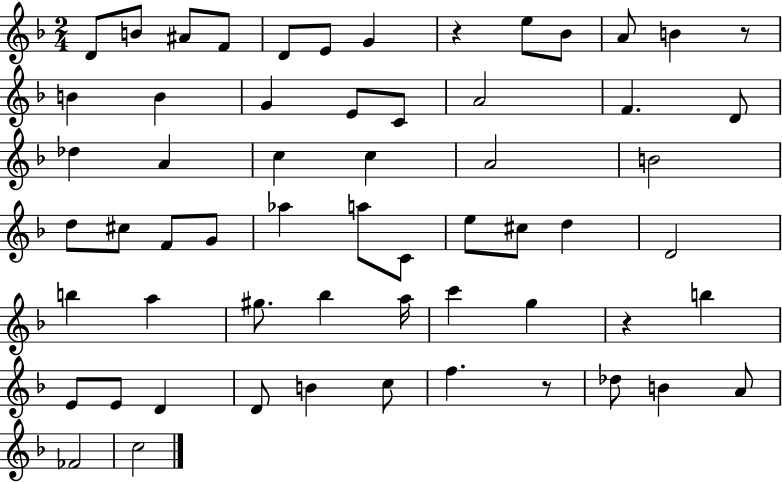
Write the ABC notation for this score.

X:1
T:
M:2/4
L:1/8
K:F
D =B ^A F | D E G2 | z2 e B | A =B2 z |
=B2 =B2 | G2 E C | A4 | F3 D |
_d2 A2 | c2 c2 | A4 | =B4 |
d ^c F G | _a2 =a C | e ^c d2 | D4 |
=b2 a2 | ^g3/2 b2 a/2 | c'2 g2 | z2 =b2 |
E E D2 | D =B2 c | f3 z | _d =B2 A |
_F4 | c4 |]